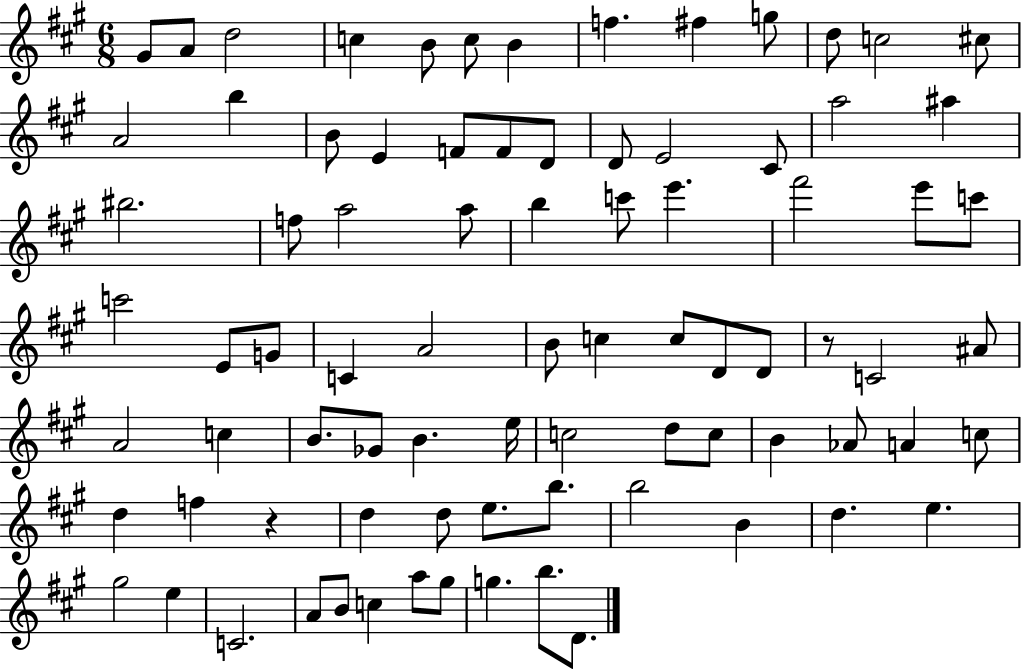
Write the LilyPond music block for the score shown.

{
  \clef treble
  \numericTimeSignature
  \time 6/8
  \key a \major
  gis'8 a'8 d''2 | c''4 b'8 c''8 b'4 | f''4. fis''4 g''8 | d''8 c''2 cis''8 | \break a'2 b''4 | b'8 e'4 f'8 f'8 d'8 | d'8 e'2 cis'8 | a''2 ais''4 | \break bis''2. | f''8 a''2 a''8 | b''4 c'''8 e'''4. | fis'''2 e'''8 c'''8 | \break c'''2 e'8 g'8 | c'4 a'2 | b'8 c''4 c''8 d'8 d'8 | r8 c'2 ais'8 | \break a'2 c''4 | b'8. ges'8 b'4. e''16 | c''2 d''8 c''8 | b'4 aes'8 a'4 c''8 | \break d''4 f''4 r4 | d''4 d''8 e''8. b''8. | b''2 b'4 | d''4. e''4. | \break gis''2 e''4 | c'2. | a'8 b'8 c''4 a''8 gis''8 | g''4. b''8. d'8. | \break \bar "|."
}